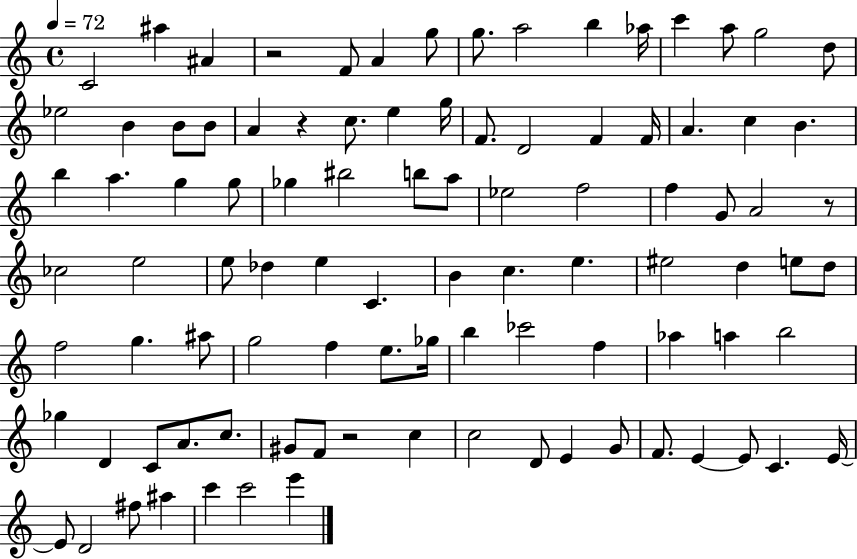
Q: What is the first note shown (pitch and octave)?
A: C4